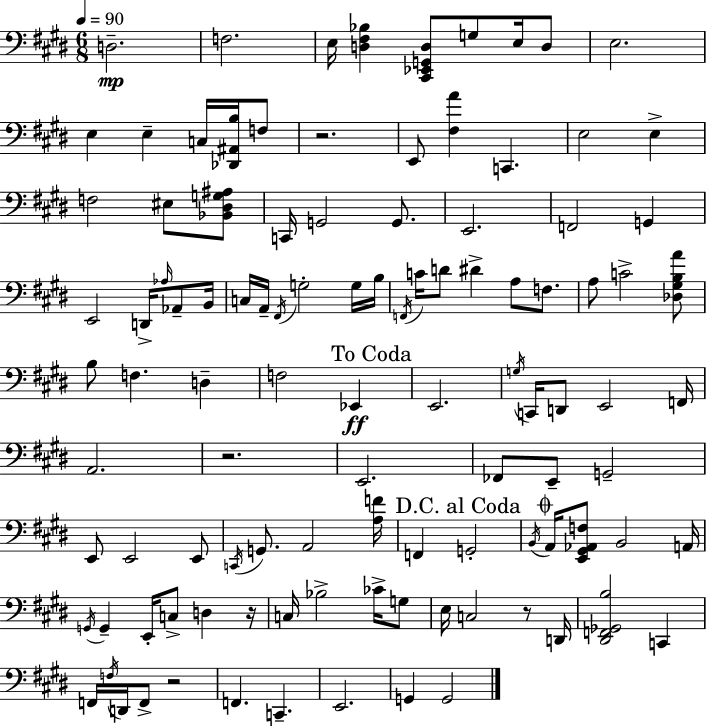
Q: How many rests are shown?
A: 5